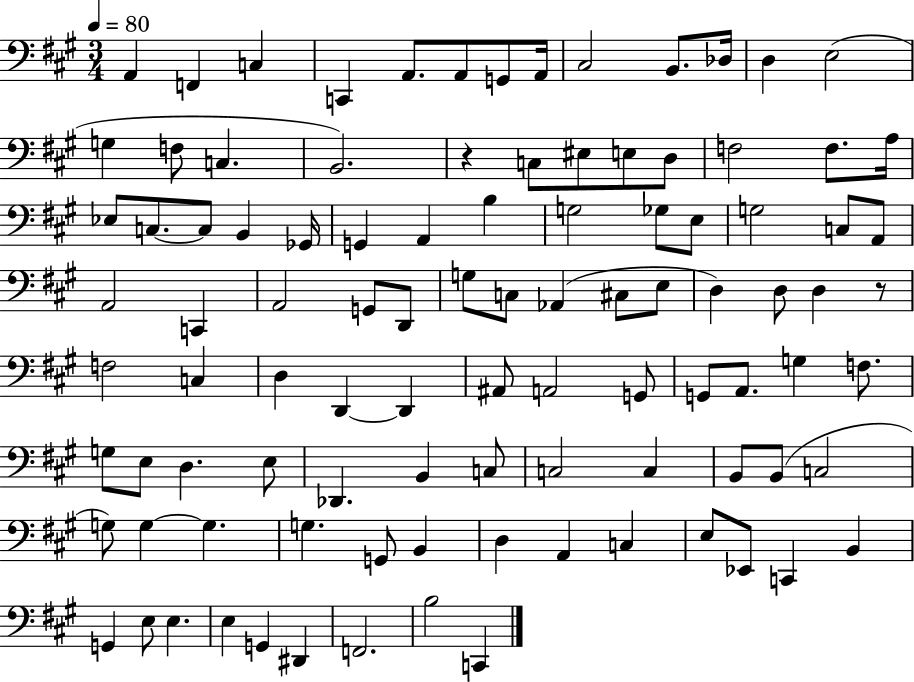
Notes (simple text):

A2/q F2/q C3/q C2/q A2/e. A2/e G2/e A2/s C#3/h B2/e. Db3/s D3/q E3/h G3/q F3/e C3/q. B2/h. R/q C3/e E#3/e E3/e D3/e F3/h F3/e. A3/s Eb3/e C3/e. C3/e B2/q Gb2/s G2/q A2/q B3/q G3/h Gb3/e E3/e G3/h C3/e A2/e A2/h C2/q A2/h G2/e D2/e G3/e C3/e Ab2/q C#3/e E3/e D3/q D3/e D3/q R/e F3/h C3/q D3/q D2/q D2/q A#2/e A2/h G2/e G2/e A2/e. G3/q F3/e. G3/e E3/e D3/q. E3/e Db2/q. B2/q C3/e C3/h C3/q B2/e B2/e C3/h G3/e G3/q G3/q. G3/q. G2/e B2/q D3/q A2/q C3/q E3/e Eb2/e C2/q B2/q G2/q E3/e E3/q. E3/q G2/q D#2/q F2/h. B3/h C2/q